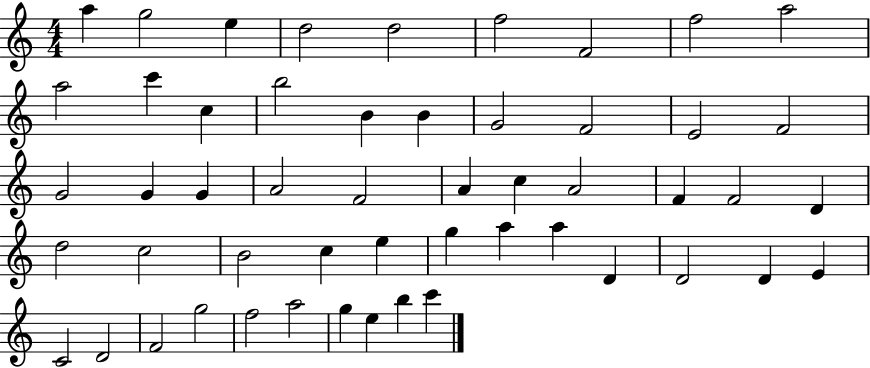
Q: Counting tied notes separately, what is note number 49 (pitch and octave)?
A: G5